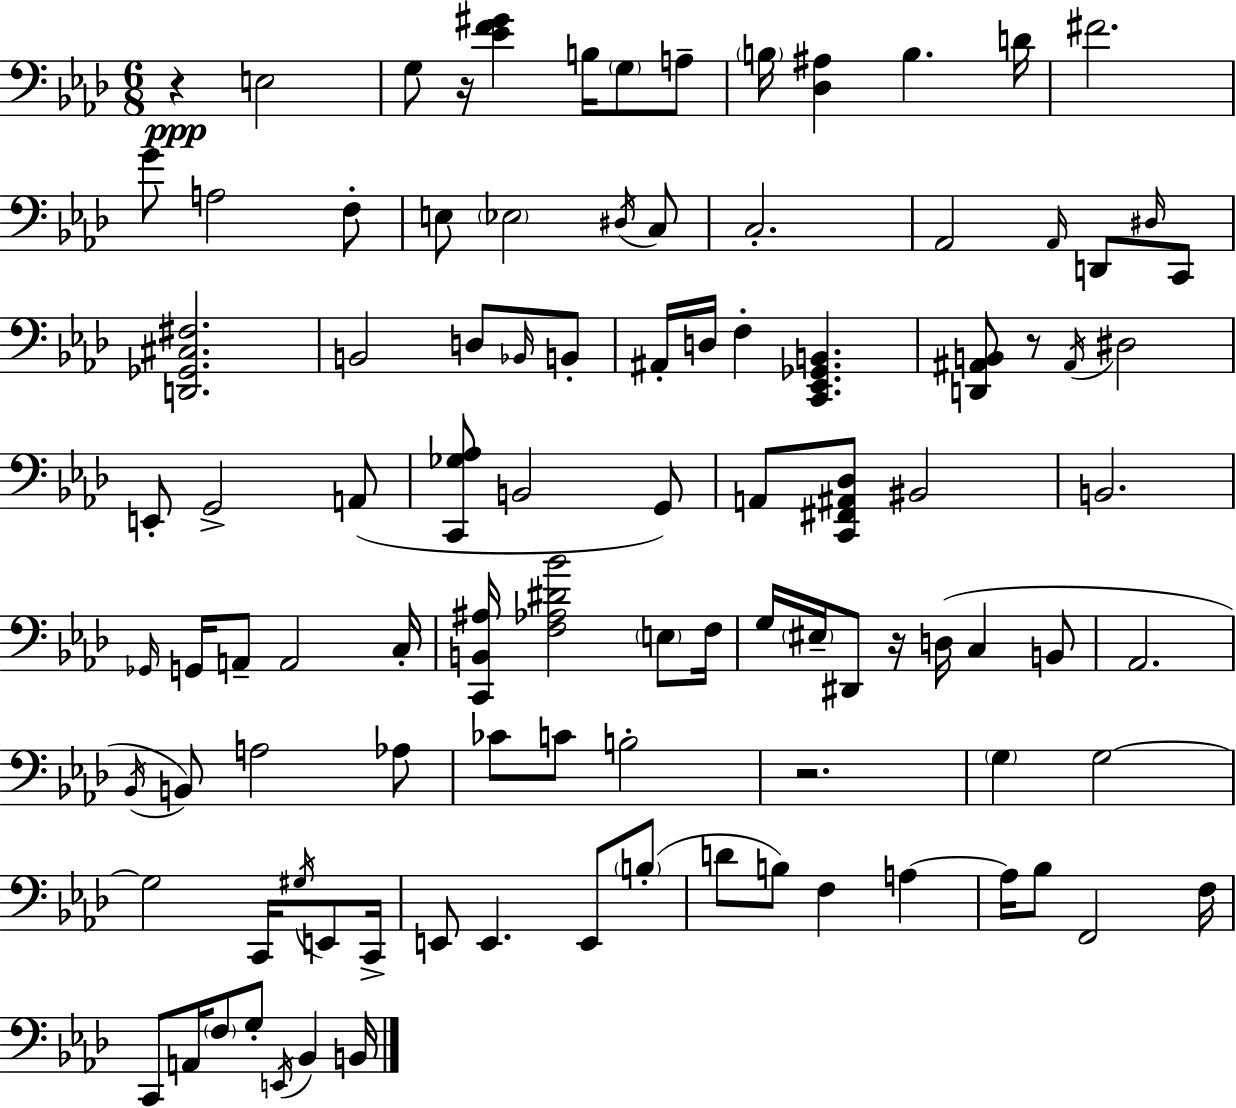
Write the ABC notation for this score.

X:1
T:
M:6/8
L:1/8
K:Fm clef=bass
!ppp!z2 =E,4 | G, z/2 [EF^G]2 =B,/2 =G, !tenuto!=A, | =B,/2 [D,^A,]2 =B,3 =D/2 | ^F6 |
G =A,4 .F, | =E, _E,4 {/^D,/2} C, | .C,6 | A,,4 {A,,/2} =D,, {^D,/2} C,, |
[=D,,_G,,^C,^F,]6 | =B,,4 =D, {_B,,/2} .=B,, | .^A,,/2 =D,/2 .F,2 [C,,E,,_G,,=B,,]3 | [=D,,^A,,=B,,] z {/^A,,/2} ^D,4 |
.=E,, !accent!G,,4 (=A,, | [C,,_G,A,] =B,,4 =G,,) | =A,, [C,,^F,,^A,,D,] ^B,,4 | =B,,6 |
{_G,,/2} =G,,/2 !tenuto!=A,, =A,,4 .C,/2 | [C,,=B,,^A,]/2 [F,_A,^D_B]4 =E, F,/2 | G,/2 !tenuto!^E,/2 ^D,, z/2 (=D,/2 C,2 =B,, | A,,6 |
{/B,,/2} =B,,) =A,4 _A, | _C =C .=B,4 | z6 | G,2 G,4- |
G,4 C,,/2 {/^G,/2} =E,, !accent!C,,/2 | =E,, =E,,3 =E,, (.=B, | =D =B,) F,2 =A,2- | =A,/2 B, F,,4 F,/2 |
C,, =A,,/2 F, .G, {/=E,,/2} B,,2 =B,,/2 |]